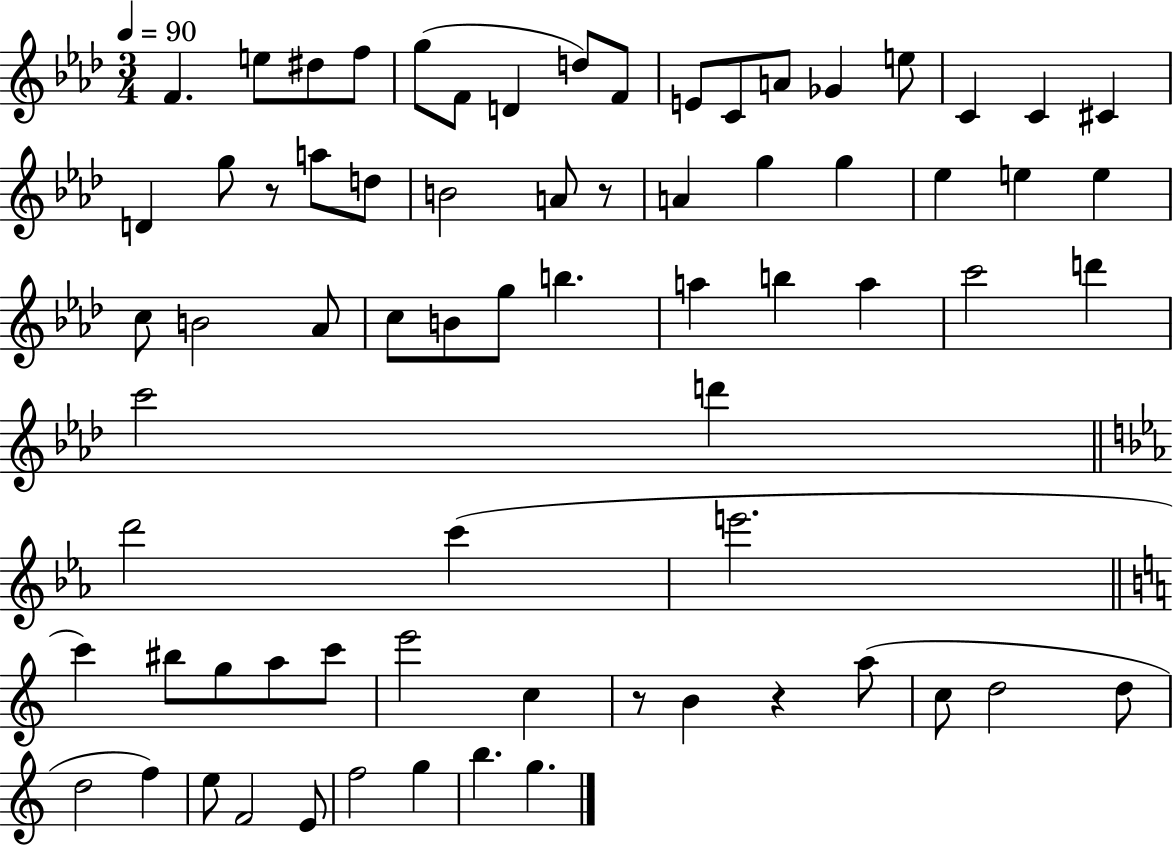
{
  \clef treble
  \numericTimeSignature
  \time 3/4
  \key aes \major
  \tempo 4 = 90
  f'4. e''8 dis''8 f''8 | g''8( f'8 d'4 d''8) f'8 | e'8 c'8 a'8 ges'4 e''8 | c'4 c'4 cis'4 | \break d'4 g''8 r8 a''8 d''8 | b'2 a'8 r8 | a'4 g''4 g''4 | ees''4 e''4 e''4 | \break c''8 b'2 aes'8 | c''8 b'8 g''8 b''4. | a''4 b''4 a''4 | c'''2 d'''4 | \break c'''2 d'''4 | \bar "||" \break \key ees \major d'''2 c'''4( | e'''2. | \bar "||" \break \key a \minor c'''4) bis''8 g''8 a''8 c'''8 | e'''2 c''4 | r8 b'4 r4 a''8( | c''8 d''2 d''8 | \break d''2 f''4) | e''8 f'2 e'8 | f''2 g''4 | b''4. g''4. | \break \bar "|."
}